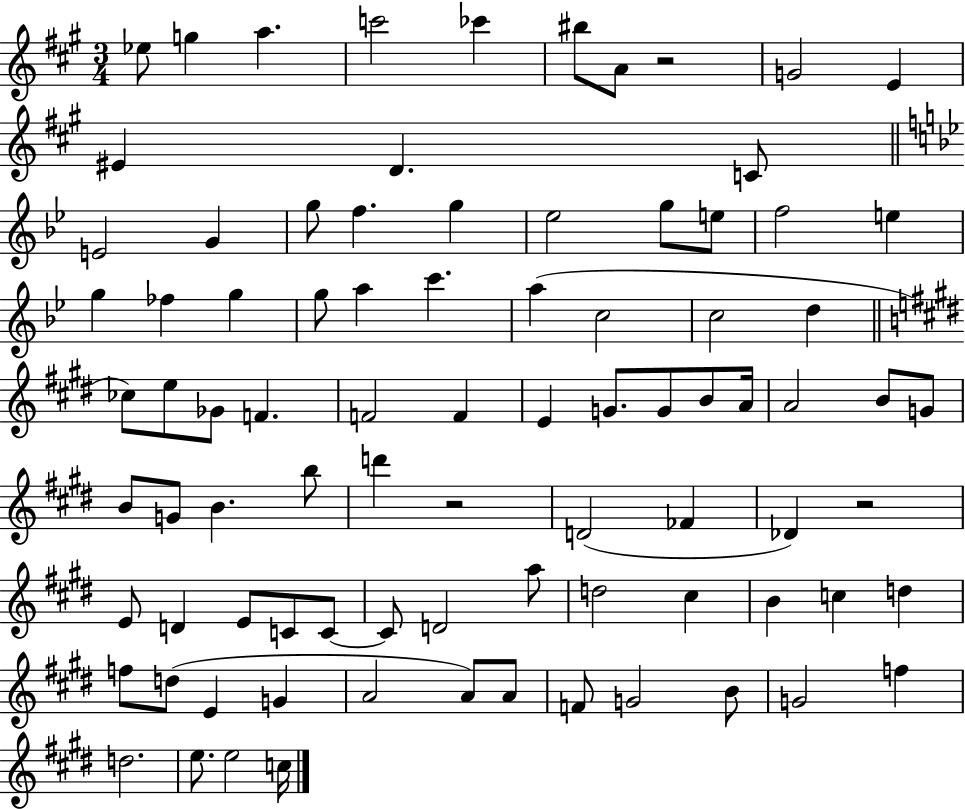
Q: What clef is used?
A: treble